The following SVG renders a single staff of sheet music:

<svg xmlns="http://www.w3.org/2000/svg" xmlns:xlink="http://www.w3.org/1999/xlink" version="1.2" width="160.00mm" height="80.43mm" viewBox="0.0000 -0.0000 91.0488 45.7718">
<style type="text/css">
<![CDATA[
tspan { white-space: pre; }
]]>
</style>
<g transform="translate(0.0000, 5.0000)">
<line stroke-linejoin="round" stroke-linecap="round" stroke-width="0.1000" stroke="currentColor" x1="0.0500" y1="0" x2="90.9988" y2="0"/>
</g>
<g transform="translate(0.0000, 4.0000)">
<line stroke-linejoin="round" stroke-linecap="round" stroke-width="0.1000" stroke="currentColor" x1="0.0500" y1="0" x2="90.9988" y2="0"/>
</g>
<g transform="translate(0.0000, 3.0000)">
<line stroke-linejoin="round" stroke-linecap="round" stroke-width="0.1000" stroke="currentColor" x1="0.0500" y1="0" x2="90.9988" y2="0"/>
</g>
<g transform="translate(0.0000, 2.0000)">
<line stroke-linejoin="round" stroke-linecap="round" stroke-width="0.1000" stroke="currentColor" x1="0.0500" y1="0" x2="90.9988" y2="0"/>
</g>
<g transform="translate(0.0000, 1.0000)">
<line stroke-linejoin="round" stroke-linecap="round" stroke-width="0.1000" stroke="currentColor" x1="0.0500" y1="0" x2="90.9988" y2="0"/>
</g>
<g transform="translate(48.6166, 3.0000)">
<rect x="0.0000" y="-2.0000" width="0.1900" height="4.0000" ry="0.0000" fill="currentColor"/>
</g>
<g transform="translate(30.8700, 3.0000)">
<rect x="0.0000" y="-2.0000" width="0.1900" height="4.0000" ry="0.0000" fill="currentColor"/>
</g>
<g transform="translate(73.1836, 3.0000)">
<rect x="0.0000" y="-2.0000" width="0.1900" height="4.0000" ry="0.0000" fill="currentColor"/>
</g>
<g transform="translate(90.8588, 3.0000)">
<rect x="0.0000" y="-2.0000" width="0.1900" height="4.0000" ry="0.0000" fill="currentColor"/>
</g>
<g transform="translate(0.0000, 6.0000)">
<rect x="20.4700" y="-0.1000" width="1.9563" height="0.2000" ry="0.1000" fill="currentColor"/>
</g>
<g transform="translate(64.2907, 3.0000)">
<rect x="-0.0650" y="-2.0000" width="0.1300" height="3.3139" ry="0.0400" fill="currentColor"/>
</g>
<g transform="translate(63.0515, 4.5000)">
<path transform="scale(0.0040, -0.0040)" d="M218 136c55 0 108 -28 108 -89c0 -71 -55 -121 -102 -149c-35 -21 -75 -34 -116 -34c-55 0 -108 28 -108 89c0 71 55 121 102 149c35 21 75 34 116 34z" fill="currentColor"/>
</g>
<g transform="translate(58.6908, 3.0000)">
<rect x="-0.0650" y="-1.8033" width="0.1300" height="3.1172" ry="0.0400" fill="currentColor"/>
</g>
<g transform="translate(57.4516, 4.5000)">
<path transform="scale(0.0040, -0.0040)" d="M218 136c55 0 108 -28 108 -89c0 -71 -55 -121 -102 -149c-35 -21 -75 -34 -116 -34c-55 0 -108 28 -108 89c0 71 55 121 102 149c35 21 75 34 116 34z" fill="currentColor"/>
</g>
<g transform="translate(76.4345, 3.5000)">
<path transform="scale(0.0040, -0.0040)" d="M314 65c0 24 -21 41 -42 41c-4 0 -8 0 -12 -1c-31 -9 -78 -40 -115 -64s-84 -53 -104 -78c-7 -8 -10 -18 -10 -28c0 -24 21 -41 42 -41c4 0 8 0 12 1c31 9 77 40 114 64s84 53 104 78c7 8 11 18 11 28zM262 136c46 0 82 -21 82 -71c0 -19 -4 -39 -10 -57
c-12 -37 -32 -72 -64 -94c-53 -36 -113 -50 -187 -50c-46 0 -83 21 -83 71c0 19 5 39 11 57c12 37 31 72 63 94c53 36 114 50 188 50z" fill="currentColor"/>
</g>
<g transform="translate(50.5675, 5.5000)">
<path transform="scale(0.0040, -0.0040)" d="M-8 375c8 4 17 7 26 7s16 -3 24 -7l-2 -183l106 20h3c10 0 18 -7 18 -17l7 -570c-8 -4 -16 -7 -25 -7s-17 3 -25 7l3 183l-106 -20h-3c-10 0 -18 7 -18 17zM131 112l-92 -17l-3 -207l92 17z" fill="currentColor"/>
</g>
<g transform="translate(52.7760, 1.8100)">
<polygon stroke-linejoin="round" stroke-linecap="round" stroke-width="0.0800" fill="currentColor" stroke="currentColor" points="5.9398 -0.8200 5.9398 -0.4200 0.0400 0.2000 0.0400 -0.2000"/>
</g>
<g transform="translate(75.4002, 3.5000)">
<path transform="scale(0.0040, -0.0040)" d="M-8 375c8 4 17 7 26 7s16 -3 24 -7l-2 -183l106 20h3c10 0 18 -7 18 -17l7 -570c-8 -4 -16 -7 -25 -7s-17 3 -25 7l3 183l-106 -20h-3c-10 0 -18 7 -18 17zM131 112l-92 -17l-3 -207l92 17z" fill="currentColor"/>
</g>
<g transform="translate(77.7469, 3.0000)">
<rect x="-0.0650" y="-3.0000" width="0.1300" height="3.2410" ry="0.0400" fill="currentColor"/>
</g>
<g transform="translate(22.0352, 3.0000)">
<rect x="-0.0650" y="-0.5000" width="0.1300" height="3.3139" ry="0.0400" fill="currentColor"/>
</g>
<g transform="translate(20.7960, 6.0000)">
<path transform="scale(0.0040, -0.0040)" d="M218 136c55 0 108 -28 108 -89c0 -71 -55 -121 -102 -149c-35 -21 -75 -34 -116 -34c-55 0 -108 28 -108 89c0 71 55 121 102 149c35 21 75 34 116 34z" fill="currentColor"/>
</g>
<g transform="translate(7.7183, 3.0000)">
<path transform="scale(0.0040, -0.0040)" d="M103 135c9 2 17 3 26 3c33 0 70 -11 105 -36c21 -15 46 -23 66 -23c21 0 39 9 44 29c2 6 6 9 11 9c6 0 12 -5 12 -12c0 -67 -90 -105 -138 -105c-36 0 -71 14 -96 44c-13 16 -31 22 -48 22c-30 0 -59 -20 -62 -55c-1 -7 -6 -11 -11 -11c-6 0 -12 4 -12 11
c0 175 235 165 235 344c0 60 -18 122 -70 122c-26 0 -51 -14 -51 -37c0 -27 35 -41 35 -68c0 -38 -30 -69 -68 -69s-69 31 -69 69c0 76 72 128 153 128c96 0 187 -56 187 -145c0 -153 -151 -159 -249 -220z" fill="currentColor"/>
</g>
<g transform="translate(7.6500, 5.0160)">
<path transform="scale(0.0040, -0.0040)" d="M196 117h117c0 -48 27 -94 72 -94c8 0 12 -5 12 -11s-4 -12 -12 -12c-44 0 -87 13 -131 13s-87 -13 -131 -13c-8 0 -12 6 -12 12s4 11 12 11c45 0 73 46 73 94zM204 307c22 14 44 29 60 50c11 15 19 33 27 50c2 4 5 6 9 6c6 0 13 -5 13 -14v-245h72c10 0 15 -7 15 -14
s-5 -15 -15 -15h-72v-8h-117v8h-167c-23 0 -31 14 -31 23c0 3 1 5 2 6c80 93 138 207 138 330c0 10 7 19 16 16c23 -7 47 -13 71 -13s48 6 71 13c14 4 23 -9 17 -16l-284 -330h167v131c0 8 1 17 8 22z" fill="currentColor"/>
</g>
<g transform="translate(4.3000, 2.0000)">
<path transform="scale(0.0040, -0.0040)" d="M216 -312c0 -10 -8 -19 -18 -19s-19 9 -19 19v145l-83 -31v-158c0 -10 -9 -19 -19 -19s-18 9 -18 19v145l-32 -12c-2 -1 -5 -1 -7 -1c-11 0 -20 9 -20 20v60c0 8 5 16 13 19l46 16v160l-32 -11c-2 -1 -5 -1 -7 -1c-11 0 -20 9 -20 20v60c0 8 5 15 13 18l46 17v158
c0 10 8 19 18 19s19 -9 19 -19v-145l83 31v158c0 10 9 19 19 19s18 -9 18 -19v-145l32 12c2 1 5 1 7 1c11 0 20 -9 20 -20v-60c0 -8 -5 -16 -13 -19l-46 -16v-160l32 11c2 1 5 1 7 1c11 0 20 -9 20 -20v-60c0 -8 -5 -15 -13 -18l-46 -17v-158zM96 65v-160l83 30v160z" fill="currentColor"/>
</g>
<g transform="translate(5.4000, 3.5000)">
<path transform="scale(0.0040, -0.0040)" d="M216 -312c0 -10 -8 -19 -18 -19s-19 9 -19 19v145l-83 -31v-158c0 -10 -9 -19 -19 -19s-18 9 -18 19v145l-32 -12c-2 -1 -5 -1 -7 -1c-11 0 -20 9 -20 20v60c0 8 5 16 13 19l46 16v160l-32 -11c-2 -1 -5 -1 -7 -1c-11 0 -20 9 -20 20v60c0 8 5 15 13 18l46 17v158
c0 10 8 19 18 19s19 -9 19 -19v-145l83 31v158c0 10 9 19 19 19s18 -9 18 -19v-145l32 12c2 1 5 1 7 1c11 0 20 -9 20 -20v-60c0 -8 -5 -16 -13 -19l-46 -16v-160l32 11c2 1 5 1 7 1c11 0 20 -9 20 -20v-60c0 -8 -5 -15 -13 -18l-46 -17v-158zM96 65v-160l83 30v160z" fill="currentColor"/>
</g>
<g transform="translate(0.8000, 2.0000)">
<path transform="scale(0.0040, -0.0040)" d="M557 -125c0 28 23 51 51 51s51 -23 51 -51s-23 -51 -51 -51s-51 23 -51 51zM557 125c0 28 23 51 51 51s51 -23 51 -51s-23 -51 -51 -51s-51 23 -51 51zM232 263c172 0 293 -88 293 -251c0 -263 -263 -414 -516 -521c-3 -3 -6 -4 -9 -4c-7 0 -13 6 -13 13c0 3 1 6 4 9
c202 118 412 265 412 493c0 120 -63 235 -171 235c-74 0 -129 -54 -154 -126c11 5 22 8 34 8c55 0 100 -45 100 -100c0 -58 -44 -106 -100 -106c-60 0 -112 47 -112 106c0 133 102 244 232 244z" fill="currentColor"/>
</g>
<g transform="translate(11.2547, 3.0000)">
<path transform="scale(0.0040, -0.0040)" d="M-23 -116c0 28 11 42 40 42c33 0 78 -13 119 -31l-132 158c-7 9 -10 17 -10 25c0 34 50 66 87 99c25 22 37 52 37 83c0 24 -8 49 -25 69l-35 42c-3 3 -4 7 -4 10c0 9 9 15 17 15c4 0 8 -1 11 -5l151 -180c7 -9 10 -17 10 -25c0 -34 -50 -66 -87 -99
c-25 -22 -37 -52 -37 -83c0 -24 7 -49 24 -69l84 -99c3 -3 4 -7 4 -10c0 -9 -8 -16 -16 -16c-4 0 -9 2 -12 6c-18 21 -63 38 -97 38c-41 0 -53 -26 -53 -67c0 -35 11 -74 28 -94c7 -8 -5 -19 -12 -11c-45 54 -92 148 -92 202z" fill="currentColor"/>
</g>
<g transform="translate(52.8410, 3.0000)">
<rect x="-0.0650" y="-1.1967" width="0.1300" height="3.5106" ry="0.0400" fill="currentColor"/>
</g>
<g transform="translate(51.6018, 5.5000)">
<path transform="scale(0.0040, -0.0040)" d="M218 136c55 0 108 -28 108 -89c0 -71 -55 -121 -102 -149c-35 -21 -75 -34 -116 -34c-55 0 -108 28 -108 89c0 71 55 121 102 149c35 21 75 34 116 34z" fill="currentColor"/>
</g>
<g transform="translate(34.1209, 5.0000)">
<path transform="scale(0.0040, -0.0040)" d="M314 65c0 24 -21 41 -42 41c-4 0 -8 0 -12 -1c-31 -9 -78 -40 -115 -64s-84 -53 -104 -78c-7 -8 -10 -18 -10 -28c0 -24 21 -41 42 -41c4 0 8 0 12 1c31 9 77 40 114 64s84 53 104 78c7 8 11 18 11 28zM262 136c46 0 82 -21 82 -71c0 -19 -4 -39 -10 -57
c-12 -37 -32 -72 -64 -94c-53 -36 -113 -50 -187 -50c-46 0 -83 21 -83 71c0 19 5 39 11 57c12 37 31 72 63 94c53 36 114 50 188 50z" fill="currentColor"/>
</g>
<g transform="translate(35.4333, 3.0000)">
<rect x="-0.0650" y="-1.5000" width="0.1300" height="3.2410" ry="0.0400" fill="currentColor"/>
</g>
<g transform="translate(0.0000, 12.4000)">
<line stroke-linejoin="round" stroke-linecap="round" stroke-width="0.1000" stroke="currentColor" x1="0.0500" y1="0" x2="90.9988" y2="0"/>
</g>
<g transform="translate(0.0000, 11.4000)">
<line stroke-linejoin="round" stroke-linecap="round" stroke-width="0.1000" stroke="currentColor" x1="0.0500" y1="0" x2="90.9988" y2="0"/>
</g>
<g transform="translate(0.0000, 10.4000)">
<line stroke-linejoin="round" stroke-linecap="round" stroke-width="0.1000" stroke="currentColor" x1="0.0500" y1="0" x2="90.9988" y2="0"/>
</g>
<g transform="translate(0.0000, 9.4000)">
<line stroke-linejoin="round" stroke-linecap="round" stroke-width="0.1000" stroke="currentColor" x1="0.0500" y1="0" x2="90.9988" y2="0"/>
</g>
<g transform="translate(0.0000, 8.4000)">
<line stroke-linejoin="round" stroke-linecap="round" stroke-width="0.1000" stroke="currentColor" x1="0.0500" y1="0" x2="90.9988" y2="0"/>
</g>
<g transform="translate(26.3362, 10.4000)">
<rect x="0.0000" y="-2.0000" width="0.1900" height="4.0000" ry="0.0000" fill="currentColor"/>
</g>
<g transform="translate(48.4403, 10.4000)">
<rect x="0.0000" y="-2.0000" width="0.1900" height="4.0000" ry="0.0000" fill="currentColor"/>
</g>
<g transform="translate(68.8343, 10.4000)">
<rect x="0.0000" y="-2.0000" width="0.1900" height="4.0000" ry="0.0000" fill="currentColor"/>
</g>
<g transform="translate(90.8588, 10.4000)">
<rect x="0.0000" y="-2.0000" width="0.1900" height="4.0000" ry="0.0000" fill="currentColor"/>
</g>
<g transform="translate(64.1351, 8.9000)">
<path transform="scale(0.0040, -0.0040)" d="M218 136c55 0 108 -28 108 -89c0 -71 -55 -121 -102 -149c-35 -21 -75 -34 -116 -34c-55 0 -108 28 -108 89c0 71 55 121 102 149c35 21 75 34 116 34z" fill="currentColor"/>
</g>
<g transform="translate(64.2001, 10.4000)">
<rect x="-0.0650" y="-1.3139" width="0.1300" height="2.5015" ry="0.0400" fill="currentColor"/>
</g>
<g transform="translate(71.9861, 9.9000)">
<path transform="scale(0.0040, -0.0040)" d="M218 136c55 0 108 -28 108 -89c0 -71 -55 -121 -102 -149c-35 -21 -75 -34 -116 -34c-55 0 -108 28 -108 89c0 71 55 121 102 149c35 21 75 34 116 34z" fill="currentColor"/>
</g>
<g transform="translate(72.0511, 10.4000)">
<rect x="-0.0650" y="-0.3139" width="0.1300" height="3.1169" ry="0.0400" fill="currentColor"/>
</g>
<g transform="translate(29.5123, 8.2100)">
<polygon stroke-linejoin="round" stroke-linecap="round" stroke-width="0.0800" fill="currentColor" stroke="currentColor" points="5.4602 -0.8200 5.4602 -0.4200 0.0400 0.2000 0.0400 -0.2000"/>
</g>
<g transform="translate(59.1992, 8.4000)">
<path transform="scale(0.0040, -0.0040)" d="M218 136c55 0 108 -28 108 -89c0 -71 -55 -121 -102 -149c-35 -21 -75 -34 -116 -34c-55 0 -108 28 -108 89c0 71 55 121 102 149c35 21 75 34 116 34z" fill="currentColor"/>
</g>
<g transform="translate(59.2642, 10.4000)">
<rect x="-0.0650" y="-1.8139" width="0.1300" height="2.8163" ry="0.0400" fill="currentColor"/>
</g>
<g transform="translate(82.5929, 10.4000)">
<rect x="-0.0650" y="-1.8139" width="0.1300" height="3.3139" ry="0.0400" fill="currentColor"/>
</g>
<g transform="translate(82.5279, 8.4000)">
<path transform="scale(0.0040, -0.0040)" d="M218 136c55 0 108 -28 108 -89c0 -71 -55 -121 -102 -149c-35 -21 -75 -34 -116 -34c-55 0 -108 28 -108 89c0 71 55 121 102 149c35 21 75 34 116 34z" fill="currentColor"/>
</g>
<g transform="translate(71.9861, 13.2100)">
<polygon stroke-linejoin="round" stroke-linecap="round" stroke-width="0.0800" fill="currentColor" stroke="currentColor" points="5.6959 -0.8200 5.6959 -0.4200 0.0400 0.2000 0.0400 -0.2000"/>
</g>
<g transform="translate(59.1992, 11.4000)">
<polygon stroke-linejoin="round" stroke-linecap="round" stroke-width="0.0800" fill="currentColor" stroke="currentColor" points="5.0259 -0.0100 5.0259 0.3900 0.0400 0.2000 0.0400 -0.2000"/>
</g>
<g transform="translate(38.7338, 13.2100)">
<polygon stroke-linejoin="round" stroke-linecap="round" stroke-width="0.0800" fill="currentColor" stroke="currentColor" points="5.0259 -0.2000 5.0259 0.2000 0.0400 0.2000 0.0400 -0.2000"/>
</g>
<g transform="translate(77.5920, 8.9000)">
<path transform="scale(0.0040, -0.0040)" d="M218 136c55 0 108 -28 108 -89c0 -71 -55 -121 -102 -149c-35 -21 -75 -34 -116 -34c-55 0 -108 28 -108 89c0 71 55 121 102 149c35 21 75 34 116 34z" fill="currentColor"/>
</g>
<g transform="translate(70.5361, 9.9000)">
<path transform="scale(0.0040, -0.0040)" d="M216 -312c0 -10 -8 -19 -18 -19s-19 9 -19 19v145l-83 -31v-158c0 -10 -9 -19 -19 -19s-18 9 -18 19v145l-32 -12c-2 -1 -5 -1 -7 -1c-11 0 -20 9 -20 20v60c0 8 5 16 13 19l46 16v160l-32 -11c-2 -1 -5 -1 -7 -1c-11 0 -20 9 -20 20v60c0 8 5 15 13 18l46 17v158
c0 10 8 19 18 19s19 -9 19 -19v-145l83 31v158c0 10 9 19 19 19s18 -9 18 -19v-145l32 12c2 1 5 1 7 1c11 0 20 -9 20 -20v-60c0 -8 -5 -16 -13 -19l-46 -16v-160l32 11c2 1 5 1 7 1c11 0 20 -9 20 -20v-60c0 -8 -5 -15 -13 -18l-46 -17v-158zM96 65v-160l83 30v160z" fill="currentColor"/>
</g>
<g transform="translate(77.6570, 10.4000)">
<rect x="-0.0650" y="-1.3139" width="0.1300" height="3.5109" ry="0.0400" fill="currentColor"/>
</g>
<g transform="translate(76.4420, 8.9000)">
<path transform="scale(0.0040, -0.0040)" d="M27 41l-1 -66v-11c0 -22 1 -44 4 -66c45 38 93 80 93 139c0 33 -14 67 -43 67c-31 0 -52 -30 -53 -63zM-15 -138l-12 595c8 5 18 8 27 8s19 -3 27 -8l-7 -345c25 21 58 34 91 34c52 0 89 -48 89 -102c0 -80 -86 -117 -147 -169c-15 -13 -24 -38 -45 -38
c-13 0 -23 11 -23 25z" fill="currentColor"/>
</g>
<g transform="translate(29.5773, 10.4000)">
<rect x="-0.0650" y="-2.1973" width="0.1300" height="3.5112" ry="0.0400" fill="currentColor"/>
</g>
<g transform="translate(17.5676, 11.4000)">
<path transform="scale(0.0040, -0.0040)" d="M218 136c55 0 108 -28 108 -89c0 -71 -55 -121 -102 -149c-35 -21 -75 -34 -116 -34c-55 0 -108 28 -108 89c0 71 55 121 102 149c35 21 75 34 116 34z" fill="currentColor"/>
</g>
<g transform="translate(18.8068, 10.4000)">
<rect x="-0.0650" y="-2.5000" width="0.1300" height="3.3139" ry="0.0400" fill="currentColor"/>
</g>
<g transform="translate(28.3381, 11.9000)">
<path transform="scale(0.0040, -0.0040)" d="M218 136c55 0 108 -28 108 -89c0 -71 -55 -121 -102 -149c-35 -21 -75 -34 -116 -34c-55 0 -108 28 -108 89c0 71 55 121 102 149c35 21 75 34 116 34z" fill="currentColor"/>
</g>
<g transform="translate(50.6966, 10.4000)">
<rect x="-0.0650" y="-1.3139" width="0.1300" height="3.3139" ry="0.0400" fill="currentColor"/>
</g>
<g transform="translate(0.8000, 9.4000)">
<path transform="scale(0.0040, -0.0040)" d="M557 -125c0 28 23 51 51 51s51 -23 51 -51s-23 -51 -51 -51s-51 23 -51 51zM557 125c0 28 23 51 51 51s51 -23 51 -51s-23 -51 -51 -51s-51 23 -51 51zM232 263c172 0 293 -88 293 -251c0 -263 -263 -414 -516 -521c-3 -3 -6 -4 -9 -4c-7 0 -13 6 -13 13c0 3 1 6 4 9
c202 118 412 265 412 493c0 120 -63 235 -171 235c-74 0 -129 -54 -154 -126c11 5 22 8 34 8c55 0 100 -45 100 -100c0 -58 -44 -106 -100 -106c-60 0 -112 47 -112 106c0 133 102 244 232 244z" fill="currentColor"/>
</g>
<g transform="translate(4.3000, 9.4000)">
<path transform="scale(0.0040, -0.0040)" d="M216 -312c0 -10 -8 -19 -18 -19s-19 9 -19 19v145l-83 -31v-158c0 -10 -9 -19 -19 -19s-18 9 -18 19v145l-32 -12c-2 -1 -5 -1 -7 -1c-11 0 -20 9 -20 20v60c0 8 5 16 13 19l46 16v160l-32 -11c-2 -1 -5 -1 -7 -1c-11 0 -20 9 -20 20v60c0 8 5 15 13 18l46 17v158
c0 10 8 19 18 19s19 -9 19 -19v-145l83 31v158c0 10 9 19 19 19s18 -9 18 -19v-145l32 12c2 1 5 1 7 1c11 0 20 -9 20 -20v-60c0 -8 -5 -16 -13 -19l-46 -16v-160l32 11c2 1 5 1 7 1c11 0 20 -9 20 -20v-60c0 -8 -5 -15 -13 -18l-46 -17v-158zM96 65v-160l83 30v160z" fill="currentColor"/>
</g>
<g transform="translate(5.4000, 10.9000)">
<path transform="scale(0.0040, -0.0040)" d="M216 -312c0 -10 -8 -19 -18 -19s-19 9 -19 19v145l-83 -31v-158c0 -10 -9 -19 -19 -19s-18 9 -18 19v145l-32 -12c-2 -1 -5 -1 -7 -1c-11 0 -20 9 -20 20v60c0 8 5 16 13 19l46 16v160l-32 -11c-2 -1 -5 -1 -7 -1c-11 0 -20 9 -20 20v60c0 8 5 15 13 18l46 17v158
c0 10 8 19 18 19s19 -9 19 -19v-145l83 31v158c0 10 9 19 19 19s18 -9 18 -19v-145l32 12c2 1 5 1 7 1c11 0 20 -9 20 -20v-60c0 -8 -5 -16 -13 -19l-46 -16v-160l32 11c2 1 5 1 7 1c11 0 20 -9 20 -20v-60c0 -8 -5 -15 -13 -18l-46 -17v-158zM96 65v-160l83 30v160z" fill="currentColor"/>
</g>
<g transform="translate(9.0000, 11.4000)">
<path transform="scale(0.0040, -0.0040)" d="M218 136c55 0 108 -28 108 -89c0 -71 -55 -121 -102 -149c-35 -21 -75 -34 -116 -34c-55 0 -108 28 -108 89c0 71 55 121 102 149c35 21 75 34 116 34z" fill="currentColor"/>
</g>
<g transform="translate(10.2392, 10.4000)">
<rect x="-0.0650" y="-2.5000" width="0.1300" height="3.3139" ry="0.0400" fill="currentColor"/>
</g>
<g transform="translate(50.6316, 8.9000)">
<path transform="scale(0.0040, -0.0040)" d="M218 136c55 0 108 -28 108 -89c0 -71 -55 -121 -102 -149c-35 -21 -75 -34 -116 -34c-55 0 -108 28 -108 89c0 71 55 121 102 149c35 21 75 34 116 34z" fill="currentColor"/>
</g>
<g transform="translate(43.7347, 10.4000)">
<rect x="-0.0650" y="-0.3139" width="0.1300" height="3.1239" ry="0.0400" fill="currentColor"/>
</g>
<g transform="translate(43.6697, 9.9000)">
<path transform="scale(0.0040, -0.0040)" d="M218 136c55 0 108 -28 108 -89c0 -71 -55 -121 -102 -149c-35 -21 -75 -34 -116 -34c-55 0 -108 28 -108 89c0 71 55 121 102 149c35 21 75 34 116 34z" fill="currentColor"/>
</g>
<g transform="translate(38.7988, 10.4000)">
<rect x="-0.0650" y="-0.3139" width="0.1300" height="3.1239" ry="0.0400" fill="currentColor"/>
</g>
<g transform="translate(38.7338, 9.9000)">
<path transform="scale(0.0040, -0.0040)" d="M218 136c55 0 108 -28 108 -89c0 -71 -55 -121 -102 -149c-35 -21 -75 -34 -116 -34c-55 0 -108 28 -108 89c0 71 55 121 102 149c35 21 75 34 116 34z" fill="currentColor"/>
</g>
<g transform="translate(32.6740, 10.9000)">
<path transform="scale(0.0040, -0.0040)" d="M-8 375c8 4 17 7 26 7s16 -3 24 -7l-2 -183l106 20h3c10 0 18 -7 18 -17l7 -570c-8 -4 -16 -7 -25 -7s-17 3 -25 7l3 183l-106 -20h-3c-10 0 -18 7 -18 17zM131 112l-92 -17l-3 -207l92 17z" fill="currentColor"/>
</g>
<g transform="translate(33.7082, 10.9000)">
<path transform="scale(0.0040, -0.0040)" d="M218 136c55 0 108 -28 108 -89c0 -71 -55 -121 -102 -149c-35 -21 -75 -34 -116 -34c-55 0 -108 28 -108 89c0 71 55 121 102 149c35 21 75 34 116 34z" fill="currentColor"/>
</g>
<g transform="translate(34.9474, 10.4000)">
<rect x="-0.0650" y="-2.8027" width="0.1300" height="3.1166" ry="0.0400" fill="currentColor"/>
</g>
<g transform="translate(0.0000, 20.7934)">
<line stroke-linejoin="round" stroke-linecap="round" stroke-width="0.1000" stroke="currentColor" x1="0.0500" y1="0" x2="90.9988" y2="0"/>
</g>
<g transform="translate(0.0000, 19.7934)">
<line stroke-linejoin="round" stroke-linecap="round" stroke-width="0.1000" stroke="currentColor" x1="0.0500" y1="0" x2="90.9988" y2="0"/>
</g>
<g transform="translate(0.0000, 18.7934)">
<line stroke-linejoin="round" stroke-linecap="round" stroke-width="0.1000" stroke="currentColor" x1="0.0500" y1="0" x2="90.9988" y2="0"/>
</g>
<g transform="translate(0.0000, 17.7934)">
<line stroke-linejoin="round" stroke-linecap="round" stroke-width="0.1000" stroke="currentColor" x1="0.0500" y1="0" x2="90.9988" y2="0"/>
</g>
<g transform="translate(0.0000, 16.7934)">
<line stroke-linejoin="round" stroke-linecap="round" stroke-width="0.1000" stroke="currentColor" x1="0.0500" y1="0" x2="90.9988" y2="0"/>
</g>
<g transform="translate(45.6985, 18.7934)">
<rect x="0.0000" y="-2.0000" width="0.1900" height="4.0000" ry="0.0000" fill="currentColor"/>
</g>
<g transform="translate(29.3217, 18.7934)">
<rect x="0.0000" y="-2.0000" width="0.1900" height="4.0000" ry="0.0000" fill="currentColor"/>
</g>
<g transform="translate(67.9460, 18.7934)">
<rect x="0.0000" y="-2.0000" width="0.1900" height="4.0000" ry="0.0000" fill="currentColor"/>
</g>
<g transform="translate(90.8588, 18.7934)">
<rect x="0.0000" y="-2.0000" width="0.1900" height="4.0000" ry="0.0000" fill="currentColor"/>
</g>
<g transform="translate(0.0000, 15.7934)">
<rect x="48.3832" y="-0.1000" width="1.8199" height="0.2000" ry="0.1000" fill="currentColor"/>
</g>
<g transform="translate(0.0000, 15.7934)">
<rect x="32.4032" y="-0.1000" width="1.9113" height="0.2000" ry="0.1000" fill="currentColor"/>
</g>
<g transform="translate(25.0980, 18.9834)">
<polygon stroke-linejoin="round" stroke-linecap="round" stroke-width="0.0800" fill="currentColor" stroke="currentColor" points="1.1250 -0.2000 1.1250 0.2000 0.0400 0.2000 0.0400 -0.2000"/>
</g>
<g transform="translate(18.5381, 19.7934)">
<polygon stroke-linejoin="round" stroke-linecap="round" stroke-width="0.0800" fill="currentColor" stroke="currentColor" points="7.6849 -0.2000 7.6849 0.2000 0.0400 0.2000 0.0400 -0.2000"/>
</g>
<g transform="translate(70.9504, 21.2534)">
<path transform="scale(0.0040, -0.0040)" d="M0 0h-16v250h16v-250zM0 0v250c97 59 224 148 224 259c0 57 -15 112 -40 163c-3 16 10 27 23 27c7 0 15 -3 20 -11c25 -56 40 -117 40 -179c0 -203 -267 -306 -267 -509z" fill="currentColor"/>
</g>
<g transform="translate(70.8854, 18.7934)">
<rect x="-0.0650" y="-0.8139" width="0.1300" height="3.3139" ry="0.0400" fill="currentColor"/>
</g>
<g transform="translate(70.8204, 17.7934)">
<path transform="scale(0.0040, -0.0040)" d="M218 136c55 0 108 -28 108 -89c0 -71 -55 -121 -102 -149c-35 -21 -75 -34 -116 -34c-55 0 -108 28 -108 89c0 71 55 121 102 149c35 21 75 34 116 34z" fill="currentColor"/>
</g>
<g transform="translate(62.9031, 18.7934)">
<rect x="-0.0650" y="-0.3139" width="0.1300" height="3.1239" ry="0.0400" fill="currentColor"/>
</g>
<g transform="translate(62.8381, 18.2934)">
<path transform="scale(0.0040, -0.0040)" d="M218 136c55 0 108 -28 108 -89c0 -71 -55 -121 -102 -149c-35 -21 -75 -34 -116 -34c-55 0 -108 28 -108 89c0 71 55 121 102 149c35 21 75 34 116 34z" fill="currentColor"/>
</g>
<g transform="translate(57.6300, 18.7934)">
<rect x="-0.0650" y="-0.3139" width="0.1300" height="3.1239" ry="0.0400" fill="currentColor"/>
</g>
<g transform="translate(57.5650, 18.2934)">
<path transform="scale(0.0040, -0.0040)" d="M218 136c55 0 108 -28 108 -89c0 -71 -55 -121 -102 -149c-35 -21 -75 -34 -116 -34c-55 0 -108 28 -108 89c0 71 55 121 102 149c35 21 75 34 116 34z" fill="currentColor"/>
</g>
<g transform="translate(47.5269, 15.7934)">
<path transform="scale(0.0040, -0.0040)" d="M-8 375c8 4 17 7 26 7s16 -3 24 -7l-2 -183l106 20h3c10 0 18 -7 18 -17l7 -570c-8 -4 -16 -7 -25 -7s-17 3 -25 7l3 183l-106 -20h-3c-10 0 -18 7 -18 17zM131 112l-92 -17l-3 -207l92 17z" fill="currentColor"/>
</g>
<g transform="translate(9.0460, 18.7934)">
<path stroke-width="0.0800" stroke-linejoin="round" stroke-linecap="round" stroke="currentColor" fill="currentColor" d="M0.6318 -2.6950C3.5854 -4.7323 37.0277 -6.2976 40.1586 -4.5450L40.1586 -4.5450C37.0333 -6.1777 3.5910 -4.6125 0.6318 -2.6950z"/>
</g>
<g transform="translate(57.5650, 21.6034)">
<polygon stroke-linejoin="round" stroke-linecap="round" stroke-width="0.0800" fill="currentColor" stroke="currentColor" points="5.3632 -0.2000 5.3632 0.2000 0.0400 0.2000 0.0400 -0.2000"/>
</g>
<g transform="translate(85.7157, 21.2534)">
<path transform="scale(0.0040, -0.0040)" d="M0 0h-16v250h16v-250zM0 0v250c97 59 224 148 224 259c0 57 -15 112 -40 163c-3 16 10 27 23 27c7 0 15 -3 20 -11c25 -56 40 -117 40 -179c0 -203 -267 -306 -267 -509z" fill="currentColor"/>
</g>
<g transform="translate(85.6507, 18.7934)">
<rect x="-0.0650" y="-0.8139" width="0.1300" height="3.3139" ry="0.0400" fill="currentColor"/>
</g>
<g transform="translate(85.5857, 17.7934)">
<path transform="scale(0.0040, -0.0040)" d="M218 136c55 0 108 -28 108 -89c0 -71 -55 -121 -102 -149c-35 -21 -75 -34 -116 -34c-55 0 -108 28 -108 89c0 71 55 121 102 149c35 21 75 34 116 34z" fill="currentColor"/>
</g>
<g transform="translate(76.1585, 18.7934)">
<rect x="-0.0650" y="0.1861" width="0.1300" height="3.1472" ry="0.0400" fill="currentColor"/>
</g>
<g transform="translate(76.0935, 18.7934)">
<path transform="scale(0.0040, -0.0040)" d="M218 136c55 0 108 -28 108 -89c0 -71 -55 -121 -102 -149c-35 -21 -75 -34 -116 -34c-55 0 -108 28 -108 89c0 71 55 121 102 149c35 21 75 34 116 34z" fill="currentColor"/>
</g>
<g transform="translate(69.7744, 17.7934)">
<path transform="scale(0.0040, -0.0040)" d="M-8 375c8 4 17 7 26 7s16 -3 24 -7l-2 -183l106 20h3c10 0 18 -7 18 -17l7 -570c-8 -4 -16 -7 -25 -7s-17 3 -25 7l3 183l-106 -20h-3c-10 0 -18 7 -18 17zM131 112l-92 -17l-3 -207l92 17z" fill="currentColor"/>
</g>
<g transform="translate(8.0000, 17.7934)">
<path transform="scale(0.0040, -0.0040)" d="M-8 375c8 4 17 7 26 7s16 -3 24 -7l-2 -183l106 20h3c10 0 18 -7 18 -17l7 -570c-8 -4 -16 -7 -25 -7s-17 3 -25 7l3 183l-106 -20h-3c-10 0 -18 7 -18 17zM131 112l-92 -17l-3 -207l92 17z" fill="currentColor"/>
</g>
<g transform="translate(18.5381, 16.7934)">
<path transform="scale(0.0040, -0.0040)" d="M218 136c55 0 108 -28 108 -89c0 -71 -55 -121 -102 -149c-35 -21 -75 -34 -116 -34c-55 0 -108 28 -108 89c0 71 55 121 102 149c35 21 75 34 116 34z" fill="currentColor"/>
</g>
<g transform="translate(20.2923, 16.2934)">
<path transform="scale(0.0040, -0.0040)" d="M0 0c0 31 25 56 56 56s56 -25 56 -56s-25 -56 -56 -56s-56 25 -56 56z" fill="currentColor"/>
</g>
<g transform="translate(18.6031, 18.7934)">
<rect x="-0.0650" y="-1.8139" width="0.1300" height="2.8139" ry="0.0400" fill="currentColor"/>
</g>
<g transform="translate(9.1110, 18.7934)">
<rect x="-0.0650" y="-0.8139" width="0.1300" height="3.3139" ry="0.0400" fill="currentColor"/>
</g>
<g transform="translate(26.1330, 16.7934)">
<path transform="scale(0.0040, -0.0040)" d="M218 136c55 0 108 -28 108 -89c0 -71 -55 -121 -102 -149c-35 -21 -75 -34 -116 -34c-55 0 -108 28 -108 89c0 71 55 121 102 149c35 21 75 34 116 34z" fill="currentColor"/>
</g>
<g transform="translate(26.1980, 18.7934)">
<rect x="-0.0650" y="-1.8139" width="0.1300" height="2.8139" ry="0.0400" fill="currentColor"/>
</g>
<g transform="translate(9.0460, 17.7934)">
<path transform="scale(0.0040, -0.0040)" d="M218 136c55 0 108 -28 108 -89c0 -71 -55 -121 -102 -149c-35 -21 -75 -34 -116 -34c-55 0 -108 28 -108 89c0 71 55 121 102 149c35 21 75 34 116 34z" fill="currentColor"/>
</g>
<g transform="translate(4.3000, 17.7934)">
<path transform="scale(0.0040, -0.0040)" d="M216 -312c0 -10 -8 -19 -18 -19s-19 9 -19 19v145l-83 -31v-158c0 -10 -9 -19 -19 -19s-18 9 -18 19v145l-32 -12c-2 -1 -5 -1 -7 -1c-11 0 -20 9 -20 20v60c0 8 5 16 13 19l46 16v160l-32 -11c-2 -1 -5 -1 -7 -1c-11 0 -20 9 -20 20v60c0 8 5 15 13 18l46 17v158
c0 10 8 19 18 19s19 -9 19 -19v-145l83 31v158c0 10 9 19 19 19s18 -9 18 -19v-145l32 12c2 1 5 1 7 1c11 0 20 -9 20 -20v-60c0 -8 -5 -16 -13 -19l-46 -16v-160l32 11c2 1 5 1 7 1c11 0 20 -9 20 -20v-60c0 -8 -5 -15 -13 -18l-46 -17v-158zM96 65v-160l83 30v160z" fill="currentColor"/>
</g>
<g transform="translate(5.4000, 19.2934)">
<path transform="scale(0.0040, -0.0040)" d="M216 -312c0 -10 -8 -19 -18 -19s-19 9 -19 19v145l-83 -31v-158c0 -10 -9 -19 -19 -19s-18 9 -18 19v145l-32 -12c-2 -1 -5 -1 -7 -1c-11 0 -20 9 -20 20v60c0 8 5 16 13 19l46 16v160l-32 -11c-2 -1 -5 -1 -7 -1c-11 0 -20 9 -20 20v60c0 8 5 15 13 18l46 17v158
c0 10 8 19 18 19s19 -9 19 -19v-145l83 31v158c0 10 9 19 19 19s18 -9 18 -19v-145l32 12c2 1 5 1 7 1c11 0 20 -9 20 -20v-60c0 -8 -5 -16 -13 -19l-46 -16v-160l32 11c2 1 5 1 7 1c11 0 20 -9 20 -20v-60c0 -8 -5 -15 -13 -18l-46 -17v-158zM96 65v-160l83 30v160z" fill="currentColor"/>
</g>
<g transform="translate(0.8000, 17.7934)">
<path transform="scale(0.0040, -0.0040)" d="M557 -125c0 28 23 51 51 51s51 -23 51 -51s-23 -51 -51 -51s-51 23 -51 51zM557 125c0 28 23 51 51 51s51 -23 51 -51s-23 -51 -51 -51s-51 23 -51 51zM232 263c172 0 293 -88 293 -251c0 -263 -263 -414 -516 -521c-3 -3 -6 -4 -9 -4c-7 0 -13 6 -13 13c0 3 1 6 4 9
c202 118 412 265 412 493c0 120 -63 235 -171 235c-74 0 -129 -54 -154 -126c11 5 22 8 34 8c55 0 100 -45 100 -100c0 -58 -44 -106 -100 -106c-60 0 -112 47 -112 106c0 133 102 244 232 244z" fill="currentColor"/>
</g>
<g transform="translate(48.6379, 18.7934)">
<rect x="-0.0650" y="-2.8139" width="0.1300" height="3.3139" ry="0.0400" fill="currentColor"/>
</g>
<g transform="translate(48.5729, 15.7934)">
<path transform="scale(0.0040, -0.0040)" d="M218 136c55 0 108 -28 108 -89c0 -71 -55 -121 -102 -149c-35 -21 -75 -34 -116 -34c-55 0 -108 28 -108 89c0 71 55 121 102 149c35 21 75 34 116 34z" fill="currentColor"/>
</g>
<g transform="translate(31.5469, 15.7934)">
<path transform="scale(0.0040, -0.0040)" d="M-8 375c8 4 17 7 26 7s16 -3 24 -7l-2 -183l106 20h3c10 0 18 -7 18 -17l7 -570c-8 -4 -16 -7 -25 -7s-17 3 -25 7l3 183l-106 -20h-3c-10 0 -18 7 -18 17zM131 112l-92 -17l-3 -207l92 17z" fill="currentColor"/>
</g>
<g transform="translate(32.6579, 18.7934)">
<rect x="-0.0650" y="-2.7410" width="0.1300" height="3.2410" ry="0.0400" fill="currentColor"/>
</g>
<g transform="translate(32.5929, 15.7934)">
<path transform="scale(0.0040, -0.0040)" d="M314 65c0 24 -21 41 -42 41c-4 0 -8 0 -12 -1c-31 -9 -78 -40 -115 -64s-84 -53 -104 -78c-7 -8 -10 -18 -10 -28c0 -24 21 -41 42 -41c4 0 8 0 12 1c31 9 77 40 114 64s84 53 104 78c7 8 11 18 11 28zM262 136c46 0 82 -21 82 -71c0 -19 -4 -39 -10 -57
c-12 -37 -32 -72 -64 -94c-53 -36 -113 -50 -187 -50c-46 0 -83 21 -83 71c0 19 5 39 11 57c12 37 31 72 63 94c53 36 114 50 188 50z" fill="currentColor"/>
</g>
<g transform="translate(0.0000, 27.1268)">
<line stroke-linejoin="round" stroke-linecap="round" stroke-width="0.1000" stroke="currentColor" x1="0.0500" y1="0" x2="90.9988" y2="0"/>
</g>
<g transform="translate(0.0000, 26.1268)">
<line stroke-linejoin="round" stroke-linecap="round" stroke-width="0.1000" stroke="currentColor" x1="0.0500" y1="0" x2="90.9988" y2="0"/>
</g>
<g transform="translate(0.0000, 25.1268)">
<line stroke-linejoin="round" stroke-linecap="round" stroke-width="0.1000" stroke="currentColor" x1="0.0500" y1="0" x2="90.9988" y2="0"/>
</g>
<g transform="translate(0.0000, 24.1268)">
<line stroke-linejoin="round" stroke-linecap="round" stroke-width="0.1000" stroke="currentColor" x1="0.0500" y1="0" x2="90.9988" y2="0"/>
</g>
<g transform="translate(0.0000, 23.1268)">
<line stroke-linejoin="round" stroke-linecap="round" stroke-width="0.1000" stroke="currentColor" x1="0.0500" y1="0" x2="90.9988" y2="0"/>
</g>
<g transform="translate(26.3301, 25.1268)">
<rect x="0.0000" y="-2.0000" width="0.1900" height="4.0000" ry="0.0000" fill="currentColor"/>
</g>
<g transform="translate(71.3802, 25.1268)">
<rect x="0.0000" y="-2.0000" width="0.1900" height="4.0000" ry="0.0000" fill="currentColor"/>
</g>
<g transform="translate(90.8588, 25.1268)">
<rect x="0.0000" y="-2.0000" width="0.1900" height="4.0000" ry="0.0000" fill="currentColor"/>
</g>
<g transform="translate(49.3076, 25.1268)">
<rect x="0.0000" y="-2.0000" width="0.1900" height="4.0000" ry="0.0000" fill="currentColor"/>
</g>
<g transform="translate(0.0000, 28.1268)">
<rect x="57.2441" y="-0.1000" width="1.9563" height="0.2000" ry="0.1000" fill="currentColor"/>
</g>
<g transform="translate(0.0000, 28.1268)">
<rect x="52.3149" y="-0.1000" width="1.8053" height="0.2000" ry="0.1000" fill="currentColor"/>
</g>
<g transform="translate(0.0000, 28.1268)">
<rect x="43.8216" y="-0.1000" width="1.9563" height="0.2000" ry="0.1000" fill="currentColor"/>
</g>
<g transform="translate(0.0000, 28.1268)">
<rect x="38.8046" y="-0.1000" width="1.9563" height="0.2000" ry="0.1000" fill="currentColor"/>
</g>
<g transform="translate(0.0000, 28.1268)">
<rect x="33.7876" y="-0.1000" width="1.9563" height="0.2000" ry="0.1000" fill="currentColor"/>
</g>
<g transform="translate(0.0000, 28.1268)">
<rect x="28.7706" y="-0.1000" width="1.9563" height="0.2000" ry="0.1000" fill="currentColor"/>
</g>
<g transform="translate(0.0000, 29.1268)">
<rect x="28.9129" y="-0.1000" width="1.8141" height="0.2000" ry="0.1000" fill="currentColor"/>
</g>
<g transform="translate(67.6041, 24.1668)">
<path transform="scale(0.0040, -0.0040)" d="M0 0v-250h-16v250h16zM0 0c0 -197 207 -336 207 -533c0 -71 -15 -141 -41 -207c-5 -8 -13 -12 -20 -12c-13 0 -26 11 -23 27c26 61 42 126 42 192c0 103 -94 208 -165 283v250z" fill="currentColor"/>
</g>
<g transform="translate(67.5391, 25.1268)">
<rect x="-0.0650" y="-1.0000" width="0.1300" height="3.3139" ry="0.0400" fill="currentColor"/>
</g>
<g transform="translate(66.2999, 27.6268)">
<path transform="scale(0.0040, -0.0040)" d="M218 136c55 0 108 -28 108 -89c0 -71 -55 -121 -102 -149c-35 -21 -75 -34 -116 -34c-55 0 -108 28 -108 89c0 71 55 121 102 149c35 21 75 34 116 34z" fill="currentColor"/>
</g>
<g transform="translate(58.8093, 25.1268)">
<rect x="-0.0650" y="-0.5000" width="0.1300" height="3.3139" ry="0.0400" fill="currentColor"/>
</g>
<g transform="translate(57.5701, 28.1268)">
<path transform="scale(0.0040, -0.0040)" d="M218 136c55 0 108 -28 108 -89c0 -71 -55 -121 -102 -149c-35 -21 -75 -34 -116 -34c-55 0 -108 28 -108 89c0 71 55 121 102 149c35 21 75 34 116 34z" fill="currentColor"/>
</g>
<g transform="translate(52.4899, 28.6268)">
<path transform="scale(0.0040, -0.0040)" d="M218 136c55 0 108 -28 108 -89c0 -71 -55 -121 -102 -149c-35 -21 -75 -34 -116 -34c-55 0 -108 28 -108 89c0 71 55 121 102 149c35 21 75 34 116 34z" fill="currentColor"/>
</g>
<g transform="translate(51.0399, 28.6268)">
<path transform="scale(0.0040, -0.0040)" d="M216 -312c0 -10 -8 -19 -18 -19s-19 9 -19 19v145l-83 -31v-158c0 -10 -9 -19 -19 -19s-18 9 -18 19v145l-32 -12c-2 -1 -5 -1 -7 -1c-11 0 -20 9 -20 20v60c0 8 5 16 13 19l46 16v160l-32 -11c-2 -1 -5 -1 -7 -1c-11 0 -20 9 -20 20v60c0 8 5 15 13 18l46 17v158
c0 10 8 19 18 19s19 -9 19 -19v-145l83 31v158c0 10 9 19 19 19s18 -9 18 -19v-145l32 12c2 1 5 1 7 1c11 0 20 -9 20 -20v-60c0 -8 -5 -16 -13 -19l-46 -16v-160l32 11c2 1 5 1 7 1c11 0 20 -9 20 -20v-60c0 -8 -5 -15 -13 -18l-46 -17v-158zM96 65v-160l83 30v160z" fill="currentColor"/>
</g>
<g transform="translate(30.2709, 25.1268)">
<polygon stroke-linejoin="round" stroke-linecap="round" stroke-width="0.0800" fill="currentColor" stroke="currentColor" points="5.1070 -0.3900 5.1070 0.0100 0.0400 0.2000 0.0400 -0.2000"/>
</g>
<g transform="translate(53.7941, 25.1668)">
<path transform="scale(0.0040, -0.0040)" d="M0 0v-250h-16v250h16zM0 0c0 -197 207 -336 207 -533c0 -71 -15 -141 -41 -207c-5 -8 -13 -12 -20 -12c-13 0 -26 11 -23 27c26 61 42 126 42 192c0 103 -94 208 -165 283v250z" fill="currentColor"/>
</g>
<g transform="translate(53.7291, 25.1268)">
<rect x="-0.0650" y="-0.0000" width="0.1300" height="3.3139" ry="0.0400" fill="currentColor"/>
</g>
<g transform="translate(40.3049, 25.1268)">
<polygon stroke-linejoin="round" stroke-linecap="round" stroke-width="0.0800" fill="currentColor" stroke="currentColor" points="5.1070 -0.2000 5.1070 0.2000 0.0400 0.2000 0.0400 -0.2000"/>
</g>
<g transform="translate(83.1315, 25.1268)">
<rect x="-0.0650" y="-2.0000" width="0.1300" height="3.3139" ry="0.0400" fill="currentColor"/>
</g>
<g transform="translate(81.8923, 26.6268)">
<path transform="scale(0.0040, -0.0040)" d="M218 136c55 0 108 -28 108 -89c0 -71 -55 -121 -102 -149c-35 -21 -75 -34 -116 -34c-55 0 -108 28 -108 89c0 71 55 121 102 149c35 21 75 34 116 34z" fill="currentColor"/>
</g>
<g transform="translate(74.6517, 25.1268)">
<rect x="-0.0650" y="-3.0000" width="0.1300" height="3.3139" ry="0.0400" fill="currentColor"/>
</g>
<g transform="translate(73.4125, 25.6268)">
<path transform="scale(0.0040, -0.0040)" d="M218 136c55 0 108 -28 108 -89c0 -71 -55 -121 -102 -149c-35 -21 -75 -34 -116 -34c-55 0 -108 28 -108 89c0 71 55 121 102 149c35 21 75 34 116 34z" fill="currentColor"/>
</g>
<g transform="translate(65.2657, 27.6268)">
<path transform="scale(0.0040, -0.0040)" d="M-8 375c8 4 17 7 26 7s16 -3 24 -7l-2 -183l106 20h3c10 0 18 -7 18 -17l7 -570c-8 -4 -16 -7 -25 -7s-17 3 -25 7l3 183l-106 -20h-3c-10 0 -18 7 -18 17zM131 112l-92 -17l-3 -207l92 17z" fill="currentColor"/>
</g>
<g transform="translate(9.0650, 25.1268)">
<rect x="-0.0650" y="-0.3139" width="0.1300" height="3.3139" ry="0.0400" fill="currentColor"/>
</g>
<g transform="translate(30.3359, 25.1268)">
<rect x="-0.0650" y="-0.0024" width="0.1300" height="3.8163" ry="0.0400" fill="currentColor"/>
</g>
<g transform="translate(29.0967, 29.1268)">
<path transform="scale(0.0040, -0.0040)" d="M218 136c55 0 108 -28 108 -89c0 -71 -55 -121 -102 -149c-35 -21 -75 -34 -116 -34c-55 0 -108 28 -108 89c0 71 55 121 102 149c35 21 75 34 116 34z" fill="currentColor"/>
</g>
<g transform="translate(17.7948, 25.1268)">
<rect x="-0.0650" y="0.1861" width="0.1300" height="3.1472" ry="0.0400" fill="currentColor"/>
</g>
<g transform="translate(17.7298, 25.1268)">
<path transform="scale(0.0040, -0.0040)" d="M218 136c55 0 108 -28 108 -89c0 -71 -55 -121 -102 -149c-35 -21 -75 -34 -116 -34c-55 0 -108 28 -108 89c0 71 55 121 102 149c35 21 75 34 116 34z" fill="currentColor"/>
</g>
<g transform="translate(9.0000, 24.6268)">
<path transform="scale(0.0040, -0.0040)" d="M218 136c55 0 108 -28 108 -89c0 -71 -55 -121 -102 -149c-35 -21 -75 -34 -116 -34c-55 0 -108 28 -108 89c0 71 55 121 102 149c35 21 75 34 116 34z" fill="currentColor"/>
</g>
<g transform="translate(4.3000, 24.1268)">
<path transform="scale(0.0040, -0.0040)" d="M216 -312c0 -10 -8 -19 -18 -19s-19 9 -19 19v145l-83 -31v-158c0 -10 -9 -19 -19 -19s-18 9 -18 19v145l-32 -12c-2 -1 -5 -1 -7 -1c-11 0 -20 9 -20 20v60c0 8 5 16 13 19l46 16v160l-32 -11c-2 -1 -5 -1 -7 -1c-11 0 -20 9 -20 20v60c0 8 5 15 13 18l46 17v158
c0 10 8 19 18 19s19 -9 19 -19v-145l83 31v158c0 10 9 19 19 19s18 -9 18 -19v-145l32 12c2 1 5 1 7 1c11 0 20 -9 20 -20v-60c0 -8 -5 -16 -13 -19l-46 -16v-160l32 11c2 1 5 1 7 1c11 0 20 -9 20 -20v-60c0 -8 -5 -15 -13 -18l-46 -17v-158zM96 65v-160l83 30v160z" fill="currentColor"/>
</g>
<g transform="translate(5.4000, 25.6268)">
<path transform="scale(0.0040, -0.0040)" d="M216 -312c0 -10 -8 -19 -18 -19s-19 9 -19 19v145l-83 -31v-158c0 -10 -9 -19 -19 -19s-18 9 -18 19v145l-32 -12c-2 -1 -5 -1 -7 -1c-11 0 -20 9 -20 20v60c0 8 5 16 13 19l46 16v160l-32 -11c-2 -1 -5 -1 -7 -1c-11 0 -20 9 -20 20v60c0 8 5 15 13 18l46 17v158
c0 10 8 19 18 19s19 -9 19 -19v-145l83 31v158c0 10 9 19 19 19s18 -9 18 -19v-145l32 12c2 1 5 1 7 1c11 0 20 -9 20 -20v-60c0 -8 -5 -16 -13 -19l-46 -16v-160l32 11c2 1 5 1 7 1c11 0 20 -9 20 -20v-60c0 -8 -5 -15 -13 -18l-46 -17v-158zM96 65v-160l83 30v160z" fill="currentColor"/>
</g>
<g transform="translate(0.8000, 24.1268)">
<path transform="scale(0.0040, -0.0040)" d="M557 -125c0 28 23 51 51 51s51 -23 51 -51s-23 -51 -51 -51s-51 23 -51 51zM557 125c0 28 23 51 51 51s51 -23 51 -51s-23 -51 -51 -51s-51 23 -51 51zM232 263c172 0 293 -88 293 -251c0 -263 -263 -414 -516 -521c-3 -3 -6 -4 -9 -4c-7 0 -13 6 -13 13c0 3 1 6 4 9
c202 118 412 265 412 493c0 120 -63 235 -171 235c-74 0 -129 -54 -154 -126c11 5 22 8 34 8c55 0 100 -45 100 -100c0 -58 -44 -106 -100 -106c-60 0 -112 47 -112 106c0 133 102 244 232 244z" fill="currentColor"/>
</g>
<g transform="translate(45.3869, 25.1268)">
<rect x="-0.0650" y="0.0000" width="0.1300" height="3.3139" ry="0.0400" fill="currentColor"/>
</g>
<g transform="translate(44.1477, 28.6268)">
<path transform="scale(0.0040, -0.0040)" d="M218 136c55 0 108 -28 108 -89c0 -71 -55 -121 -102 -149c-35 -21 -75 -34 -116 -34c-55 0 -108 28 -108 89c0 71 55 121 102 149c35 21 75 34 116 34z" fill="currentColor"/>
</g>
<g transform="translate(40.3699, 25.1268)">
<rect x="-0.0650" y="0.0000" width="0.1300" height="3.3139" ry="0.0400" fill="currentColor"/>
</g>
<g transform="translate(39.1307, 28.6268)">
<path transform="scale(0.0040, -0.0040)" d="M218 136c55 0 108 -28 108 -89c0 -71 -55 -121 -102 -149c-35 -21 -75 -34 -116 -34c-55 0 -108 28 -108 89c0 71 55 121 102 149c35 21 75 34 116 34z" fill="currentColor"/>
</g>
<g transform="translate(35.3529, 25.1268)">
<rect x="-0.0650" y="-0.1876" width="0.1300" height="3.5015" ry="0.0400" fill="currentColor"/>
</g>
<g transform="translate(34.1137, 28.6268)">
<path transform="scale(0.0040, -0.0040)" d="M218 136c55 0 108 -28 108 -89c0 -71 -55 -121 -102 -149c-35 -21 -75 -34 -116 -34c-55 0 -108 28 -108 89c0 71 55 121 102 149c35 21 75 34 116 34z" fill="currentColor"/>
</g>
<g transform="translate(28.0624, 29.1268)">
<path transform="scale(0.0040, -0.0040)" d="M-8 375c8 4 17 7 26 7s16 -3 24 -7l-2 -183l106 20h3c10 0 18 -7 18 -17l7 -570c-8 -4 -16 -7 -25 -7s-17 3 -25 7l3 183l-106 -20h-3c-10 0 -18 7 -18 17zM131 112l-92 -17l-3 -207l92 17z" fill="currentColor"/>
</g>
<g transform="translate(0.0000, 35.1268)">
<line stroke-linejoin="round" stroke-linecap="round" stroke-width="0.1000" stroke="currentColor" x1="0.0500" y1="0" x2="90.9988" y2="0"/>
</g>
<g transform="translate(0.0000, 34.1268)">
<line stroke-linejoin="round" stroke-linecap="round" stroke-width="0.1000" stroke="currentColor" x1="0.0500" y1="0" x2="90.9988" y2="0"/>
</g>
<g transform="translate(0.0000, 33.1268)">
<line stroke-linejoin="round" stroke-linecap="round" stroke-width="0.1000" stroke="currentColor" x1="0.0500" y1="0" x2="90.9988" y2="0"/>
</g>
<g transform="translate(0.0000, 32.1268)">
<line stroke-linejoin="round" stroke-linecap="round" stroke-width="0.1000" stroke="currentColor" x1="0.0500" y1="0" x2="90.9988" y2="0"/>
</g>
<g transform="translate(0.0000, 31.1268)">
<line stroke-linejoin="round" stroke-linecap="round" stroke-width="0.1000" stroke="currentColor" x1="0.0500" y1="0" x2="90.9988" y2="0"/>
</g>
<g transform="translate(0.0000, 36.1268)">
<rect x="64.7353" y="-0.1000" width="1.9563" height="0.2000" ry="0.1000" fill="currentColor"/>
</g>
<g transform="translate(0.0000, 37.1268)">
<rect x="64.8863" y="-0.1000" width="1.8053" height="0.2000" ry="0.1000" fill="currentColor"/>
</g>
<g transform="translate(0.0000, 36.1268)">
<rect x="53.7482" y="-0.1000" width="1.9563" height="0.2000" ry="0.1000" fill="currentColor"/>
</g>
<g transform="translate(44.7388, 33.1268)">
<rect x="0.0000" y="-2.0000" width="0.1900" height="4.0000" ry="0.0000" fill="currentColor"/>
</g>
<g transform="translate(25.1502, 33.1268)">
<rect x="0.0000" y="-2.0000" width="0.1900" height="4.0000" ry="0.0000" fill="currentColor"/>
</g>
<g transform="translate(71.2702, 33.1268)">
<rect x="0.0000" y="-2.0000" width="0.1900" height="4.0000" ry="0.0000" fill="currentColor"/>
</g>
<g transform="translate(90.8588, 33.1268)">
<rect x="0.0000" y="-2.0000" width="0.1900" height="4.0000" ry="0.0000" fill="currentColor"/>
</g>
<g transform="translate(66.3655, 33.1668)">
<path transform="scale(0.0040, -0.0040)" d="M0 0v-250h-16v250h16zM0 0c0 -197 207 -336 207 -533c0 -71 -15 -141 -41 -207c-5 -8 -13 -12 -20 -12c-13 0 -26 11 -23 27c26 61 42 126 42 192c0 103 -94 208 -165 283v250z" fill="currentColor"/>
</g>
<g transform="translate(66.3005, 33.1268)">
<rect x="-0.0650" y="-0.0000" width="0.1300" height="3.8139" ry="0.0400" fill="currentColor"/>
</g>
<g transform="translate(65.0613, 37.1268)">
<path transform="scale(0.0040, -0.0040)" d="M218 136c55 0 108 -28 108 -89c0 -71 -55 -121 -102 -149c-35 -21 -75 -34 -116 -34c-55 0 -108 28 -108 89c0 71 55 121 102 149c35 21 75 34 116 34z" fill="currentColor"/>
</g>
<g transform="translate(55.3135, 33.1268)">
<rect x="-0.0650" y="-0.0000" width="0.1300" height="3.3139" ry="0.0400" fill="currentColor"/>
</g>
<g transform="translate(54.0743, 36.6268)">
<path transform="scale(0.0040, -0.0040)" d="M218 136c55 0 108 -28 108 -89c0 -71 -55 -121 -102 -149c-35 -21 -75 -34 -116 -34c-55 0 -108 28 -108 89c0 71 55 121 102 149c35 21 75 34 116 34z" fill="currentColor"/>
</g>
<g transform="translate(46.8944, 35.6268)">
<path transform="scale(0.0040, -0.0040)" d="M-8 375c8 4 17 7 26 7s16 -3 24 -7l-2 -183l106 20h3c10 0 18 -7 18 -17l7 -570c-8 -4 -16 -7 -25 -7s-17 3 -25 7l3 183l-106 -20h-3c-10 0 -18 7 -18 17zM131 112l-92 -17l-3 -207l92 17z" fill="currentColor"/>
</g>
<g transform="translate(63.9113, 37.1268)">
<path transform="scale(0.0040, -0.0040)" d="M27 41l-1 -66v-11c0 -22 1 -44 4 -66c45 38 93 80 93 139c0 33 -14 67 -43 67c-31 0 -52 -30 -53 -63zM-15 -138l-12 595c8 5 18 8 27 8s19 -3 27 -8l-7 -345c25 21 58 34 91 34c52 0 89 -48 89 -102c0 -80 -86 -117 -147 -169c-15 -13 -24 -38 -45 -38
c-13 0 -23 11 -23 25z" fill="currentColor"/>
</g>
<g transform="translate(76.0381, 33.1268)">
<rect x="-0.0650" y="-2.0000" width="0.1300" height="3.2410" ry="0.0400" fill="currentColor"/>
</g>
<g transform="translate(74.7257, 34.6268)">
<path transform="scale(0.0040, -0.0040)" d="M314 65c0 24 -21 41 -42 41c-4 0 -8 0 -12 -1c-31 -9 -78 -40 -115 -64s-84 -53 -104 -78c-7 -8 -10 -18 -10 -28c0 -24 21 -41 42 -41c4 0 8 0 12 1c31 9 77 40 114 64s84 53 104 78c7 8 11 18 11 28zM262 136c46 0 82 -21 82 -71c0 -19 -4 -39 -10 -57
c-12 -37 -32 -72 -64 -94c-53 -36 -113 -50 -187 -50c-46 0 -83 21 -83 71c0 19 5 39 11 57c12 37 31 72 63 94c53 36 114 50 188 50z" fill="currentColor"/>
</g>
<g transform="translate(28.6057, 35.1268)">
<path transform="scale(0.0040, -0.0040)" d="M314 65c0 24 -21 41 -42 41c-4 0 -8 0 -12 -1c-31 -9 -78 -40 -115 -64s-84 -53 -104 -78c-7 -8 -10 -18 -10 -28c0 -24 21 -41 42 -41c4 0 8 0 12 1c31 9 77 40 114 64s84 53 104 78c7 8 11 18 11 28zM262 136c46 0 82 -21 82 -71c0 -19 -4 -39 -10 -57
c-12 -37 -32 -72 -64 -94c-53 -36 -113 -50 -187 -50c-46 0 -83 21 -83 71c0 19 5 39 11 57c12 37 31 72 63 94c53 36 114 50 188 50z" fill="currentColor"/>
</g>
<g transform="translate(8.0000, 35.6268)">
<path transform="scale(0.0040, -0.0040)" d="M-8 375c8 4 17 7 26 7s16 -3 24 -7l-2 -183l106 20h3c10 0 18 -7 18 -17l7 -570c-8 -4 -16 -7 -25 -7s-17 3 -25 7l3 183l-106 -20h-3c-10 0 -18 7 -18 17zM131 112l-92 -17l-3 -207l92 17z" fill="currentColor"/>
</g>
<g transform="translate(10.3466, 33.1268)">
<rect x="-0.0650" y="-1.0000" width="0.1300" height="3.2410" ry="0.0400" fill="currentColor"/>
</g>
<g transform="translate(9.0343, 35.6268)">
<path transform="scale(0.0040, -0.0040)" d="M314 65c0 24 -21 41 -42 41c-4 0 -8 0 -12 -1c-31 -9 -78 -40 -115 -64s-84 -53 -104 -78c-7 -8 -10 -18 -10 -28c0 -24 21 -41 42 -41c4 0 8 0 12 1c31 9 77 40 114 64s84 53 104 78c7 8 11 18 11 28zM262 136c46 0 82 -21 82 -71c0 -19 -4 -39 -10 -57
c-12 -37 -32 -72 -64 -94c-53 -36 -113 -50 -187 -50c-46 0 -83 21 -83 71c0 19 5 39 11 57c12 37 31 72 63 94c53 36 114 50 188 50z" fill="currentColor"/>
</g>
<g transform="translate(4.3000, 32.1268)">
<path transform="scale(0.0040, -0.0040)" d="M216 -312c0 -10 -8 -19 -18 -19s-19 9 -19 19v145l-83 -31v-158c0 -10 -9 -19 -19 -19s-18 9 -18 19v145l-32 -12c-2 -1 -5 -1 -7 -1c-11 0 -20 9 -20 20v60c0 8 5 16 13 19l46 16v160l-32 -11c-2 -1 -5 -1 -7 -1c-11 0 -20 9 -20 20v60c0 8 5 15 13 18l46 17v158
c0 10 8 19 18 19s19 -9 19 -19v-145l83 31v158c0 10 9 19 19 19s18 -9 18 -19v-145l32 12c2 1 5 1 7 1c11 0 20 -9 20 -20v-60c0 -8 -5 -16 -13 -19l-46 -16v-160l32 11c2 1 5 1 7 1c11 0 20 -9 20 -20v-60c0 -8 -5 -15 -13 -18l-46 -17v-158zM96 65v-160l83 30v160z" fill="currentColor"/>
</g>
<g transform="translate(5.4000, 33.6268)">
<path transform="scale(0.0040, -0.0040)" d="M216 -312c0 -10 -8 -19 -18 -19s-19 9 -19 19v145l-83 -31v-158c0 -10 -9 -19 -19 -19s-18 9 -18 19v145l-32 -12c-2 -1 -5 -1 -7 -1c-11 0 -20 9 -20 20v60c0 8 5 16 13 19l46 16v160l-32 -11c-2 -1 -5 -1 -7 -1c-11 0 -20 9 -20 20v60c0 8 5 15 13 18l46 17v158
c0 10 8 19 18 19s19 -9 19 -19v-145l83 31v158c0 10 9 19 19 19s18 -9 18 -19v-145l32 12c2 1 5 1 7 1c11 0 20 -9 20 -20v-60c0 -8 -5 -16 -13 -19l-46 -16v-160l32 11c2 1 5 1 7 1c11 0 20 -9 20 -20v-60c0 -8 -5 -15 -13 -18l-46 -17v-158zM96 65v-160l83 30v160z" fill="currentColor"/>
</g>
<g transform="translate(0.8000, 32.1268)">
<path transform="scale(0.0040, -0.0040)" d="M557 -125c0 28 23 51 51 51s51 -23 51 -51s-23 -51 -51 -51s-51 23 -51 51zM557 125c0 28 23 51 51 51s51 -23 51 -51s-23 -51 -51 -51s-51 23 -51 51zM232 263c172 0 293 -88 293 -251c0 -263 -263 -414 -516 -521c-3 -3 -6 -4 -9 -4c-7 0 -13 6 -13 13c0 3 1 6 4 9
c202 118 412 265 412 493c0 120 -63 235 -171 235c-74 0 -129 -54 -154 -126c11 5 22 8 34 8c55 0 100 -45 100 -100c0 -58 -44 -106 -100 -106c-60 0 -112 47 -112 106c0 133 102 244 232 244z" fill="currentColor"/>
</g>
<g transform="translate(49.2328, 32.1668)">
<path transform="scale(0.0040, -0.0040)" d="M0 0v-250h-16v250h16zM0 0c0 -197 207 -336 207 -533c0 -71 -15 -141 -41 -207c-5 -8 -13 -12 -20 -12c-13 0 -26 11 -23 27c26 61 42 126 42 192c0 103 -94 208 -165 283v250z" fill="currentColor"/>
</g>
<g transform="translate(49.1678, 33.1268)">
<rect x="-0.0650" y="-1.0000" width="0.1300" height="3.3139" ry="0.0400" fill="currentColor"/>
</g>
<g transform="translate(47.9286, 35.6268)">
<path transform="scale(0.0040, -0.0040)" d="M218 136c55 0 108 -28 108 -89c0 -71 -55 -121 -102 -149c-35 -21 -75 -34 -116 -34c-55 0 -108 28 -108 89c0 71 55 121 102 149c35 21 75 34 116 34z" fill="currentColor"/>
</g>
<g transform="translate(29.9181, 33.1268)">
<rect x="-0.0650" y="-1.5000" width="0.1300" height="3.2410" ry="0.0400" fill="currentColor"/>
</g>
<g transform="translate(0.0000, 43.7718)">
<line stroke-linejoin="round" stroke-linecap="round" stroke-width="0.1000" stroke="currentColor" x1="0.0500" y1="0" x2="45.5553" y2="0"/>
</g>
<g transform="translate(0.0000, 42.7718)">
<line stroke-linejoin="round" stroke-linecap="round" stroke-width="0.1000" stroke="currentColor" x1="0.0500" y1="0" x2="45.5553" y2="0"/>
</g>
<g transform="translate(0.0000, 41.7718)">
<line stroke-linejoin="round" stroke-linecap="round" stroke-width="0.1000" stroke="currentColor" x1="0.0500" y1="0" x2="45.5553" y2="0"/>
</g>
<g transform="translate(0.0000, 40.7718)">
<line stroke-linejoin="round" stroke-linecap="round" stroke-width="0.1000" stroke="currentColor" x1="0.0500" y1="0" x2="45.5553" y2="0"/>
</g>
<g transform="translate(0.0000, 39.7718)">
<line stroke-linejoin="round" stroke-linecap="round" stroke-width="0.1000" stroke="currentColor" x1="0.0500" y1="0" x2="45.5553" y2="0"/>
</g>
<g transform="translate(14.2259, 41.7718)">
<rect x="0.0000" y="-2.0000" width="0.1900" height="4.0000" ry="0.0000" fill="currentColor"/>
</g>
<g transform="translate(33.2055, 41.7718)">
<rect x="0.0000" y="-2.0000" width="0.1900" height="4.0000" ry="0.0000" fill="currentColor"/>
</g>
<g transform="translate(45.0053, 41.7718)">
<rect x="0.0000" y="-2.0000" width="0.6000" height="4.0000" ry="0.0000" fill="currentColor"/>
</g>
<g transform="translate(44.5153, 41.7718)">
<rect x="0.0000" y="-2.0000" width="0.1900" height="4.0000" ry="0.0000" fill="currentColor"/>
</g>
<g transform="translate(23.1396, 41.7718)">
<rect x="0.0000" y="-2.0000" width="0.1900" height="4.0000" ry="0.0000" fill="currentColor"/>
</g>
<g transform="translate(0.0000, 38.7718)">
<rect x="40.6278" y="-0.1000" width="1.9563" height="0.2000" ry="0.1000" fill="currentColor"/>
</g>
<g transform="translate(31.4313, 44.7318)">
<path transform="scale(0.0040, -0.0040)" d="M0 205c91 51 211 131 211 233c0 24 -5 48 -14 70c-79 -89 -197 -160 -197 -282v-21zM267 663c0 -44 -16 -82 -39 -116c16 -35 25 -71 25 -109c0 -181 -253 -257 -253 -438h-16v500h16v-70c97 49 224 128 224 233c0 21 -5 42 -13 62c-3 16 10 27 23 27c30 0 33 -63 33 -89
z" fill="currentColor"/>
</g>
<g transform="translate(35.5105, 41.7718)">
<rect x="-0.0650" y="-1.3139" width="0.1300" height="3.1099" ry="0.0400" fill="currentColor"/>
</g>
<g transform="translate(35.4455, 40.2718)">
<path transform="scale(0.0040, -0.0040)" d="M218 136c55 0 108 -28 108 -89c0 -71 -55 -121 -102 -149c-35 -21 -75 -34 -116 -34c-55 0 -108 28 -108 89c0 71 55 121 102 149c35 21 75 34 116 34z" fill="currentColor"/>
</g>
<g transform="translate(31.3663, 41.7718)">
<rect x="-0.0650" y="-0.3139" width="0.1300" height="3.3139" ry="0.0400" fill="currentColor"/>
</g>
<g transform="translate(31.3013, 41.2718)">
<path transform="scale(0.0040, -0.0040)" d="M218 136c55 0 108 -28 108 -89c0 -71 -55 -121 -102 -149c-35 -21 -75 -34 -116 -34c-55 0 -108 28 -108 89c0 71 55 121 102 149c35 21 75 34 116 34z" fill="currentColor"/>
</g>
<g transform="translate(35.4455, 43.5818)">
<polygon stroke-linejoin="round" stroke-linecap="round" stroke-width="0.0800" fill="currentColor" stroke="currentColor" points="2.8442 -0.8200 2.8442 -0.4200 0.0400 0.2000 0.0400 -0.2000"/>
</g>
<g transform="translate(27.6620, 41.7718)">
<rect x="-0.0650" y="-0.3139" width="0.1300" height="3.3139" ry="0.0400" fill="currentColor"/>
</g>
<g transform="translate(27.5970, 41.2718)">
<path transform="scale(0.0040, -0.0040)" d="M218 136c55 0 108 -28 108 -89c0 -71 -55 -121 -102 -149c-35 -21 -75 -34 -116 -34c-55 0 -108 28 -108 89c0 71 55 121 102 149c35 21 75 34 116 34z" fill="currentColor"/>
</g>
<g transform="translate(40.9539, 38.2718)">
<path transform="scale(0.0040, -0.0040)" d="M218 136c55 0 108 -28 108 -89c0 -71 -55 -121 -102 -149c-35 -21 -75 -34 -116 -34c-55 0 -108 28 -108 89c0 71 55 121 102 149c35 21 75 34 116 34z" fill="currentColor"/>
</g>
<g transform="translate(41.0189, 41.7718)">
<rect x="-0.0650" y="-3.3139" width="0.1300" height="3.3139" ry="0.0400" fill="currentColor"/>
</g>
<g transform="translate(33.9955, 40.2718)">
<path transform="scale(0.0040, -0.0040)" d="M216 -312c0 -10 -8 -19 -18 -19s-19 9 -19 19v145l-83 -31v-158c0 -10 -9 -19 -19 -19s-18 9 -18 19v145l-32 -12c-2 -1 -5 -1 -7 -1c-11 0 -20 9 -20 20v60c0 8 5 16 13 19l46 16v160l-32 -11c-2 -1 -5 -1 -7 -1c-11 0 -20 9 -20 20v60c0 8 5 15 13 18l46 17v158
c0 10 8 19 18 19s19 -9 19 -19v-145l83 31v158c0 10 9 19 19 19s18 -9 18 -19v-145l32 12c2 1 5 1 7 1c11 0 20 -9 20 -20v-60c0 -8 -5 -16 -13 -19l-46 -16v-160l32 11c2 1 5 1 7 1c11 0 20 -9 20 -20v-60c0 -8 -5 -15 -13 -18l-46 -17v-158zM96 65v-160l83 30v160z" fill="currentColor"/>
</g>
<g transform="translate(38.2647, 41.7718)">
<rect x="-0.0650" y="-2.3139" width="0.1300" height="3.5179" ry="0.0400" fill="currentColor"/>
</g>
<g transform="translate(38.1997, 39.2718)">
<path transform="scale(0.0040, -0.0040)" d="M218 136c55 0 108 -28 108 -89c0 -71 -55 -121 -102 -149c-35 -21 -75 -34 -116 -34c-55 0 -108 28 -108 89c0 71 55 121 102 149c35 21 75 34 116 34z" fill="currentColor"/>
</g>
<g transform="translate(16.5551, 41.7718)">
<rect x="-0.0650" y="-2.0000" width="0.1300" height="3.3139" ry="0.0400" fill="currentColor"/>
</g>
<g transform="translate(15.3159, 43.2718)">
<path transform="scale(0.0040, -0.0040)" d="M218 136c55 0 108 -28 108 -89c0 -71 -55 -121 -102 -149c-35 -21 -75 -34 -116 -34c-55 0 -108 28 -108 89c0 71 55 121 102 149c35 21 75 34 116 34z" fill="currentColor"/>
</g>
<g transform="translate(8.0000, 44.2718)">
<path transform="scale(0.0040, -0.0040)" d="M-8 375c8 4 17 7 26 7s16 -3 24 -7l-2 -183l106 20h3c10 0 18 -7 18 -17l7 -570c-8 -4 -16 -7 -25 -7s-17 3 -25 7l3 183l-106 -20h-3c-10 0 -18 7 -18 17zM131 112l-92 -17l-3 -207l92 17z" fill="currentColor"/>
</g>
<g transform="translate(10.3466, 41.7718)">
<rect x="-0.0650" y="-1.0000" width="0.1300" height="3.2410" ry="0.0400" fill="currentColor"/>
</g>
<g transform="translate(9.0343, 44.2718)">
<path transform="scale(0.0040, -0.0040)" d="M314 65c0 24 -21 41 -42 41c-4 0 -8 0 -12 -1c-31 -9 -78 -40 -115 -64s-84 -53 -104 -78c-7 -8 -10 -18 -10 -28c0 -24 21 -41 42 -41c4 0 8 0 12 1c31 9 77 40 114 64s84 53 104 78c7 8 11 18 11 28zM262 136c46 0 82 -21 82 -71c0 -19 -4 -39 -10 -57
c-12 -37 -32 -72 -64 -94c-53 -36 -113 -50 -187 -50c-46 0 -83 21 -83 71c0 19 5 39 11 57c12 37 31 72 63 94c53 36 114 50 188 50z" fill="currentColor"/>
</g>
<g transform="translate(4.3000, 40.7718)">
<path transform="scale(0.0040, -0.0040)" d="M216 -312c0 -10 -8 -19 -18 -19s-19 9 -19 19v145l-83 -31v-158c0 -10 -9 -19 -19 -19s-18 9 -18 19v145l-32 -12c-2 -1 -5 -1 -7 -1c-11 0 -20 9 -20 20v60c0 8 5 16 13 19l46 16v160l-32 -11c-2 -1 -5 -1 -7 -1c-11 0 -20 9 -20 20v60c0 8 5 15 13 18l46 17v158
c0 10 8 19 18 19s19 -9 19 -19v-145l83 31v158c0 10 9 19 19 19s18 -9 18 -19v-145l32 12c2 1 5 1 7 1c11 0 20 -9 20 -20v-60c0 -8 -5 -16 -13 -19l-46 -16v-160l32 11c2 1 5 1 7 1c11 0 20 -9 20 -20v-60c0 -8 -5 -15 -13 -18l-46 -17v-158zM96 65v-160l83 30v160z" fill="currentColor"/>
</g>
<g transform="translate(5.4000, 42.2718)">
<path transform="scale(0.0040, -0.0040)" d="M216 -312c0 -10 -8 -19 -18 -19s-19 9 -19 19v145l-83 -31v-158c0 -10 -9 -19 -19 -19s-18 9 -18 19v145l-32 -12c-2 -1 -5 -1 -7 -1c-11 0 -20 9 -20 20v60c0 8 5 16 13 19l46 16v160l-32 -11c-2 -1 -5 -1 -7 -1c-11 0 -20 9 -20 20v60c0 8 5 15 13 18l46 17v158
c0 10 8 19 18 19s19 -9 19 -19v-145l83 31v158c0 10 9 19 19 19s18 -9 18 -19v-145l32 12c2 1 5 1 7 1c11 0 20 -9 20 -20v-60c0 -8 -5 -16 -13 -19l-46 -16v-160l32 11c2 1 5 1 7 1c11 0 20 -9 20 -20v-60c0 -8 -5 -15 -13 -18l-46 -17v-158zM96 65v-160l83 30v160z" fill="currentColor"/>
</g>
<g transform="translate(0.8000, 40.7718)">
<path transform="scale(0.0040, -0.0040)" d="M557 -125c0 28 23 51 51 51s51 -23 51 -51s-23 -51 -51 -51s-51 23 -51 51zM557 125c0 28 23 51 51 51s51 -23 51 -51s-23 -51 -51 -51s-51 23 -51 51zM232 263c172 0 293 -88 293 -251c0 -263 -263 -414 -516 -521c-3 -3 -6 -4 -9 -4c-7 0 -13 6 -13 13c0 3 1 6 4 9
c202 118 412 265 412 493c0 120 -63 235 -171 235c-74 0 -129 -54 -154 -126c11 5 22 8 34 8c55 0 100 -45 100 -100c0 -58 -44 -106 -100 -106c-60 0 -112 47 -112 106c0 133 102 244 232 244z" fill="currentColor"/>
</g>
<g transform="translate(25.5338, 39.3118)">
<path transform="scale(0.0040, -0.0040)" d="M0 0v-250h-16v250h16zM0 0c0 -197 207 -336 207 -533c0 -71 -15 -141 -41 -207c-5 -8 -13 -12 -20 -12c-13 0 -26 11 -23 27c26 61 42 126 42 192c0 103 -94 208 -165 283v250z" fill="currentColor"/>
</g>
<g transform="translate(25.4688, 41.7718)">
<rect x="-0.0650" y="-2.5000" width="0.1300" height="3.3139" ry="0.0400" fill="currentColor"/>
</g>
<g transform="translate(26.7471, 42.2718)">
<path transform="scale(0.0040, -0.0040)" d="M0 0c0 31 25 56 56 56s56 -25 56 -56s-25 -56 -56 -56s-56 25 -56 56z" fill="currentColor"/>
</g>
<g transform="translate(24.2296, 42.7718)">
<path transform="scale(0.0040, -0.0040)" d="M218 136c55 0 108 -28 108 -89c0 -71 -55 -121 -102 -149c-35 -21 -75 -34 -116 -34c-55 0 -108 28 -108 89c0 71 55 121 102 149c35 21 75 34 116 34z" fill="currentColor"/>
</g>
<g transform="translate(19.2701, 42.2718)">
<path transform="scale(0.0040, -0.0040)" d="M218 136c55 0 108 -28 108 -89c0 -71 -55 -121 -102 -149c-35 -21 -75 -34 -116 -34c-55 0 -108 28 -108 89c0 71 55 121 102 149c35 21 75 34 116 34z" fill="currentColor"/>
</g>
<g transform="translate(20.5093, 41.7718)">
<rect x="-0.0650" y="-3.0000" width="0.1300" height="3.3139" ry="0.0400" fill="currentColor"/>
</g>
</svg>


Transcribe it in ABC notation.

X:1
T:
M:2/4
L:1/8
K:D clef=bass
z2 E,,2 | G,,4 | =F,, A,, A,,2 | =C,4 |
B,,2 B,,2 | A,, =C, E, E, | G,2 A, G, | ^E, _G, A,2 |
(=F,2 A,3/2 A,/2 | =C4 | =C2) E, E, | =F, D,2 =F, |
E,2 D,2 | =C,, D,, D,, D,, | ^D,, E,,2 =F,, | C,2 A,,2 |
=F,,4 | G,,4 | =F,, D,,2 _C,, | A,,4 |
=F,,4 | A,,2 C,2 | B,,3/2 E,2 E,/2 | ^G, B, D2 |]